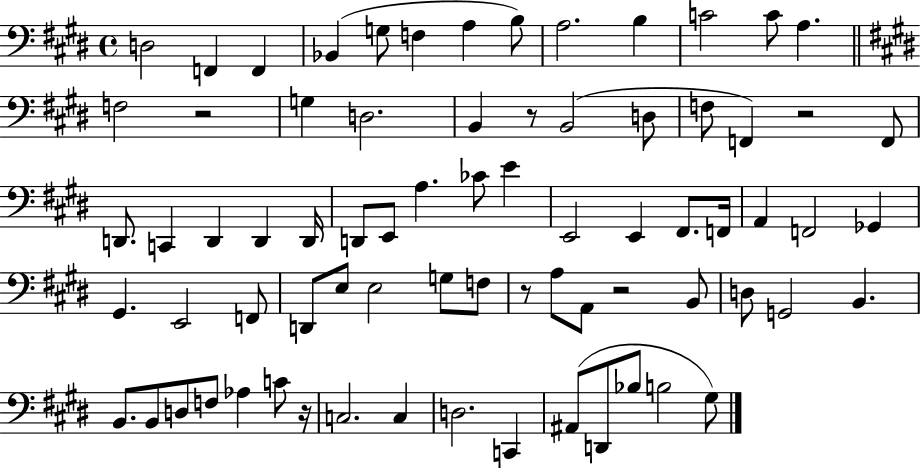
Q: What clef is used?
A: bass